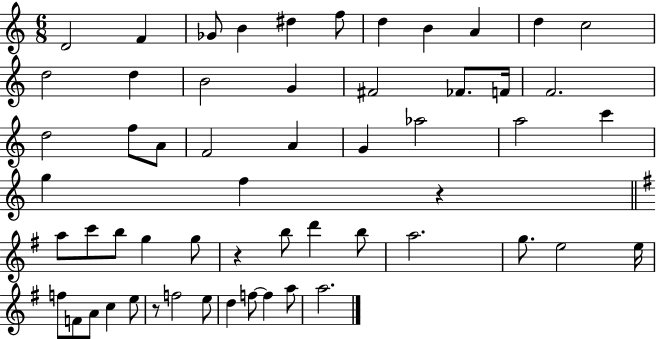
X:1
T:
M:6/8
L:1/8
K:C
D4 F2 | _G B2 ^d2 f | d2 B2 A2 | d2 c4 |
d4 d2 | B4 G2 | ^F4 _F3/2 =F/2 | F6 |
d4 f A | F4 A2 | G2 _a4 | a4 c'2 |
g2 f2 z2 ||
K:Em
a c' b g2 g | z2 b d'2 b | a6 | g3/2 e4 e/2 |
=f =F A c2 e | z =f4 e | d2 =f- =f2 a | a6 |]